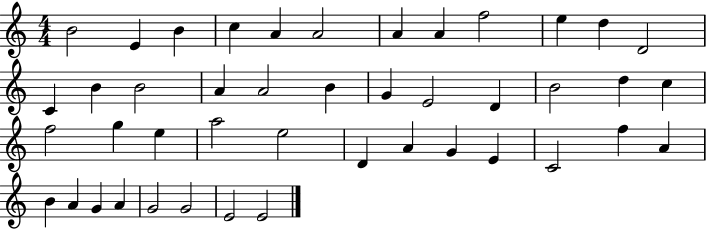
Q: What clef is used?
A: treble